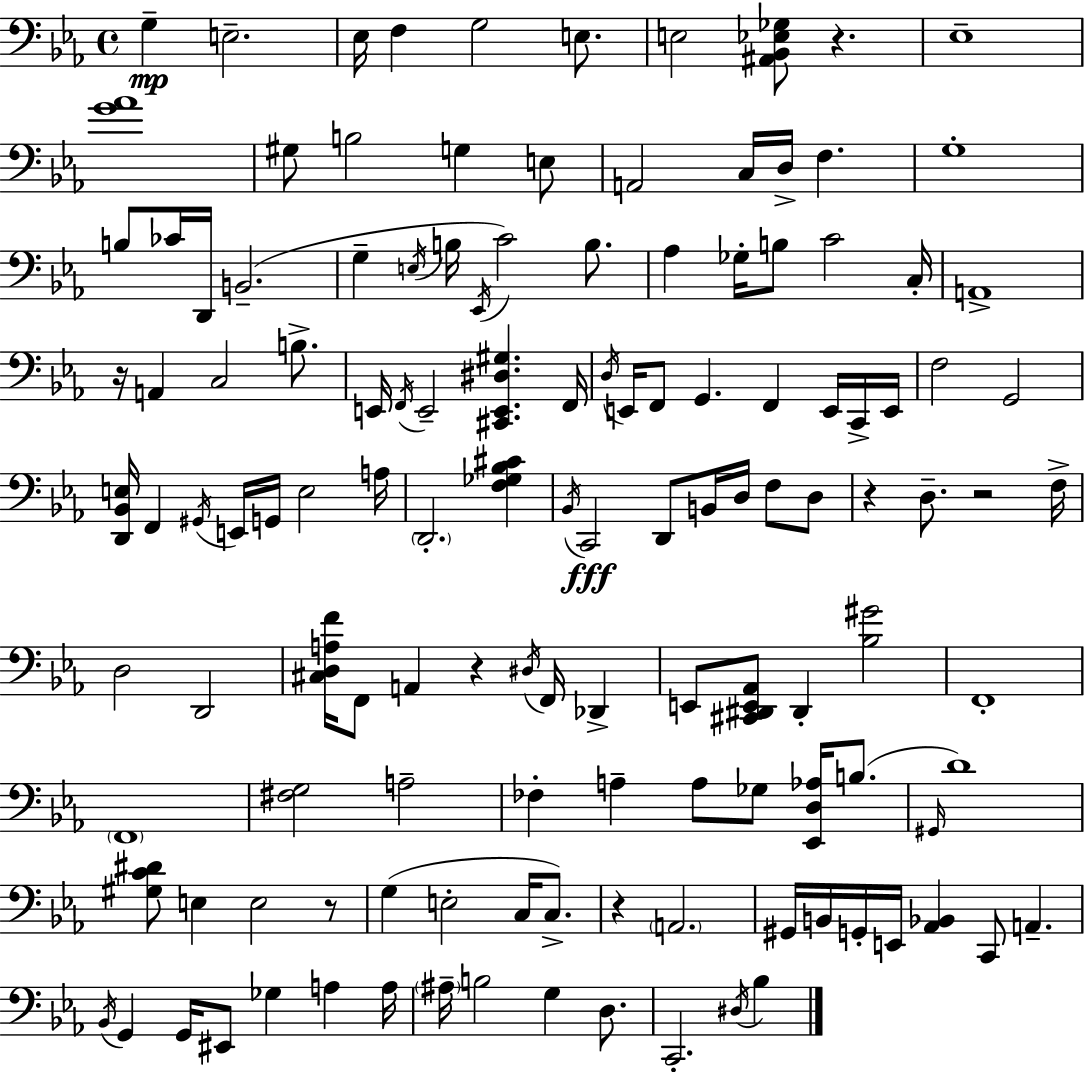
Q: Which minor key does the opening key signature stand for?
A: C minor